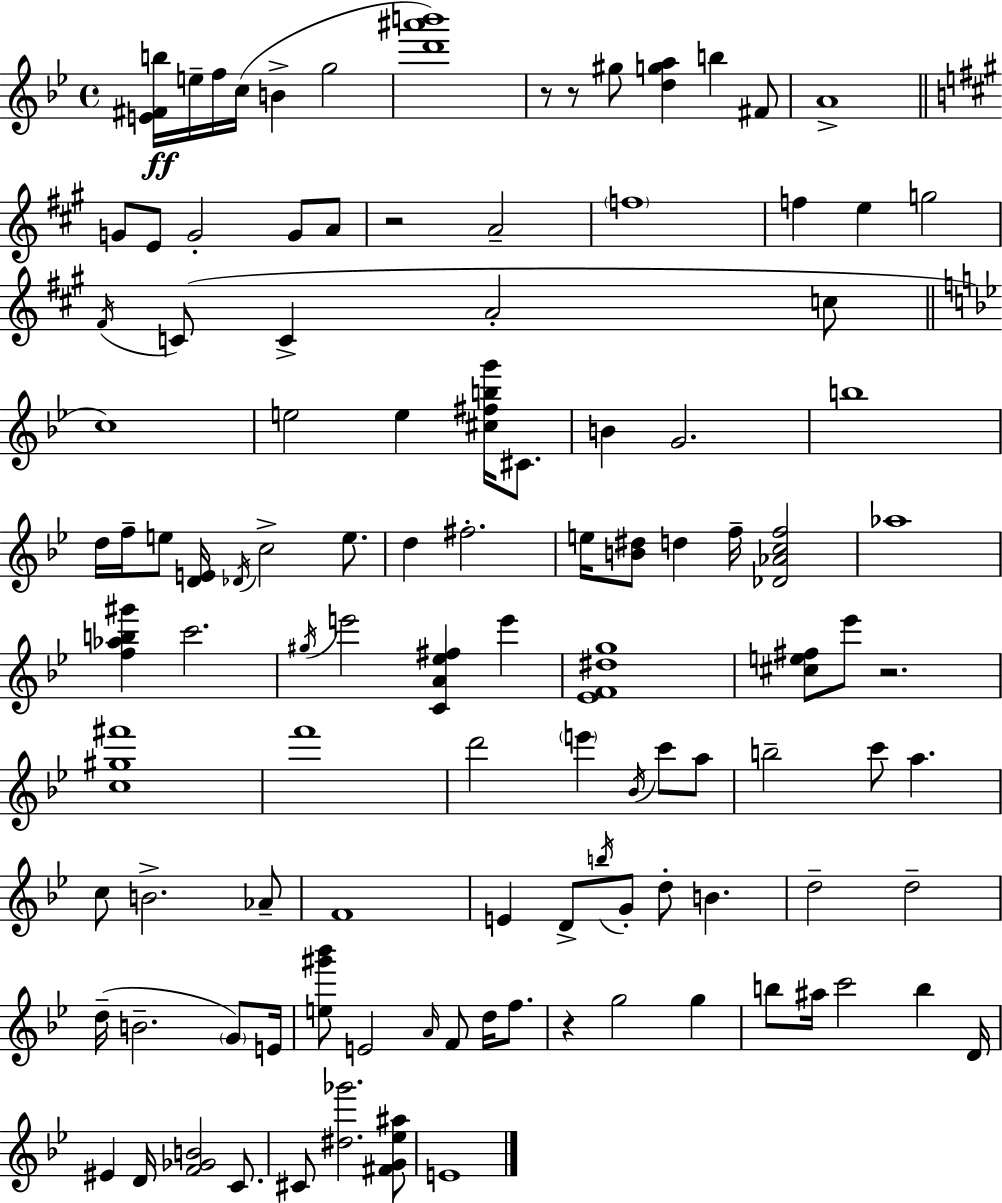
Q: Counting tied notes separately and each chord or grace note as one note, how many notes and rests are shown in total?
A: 111